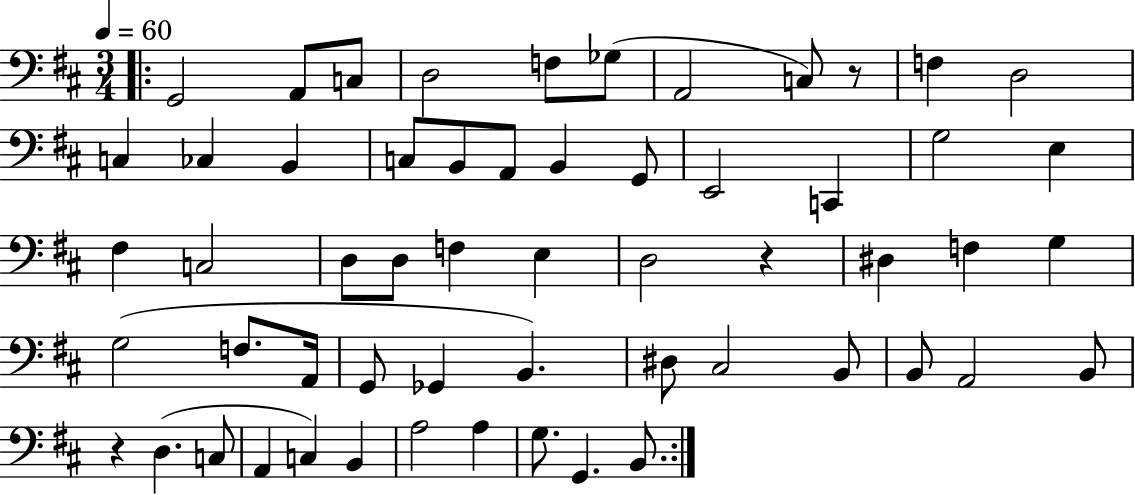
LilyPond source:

{
  \clef bass
  \numericTimeSignature
  \time 3/4
  \key d \major
  \tempo 4 = 60
  \repeat volta 2 { \bar ".|:" g,2 a,8 c8 | d2 f8 ges8( | a,2 c8) r8 | f4 d2 | \break c4 ces4 b,4 | c8 b,8 a,8 b,4 g,8 | e,2 c,4 | g2 e4 | \break fis4 c2 | d8 d8 f4 e4 | d2 r4 | dis4 f4 g4 | \break g2( f8. a,16 | g,8 ges,4 b,4.) | dis8 cis2 b,8 | b,8 a,2 b,8 | \break r4 d4.( c8 | a,4 c4) b,4 | a2 a4 | g8. g,4. b,8. | \break }
}